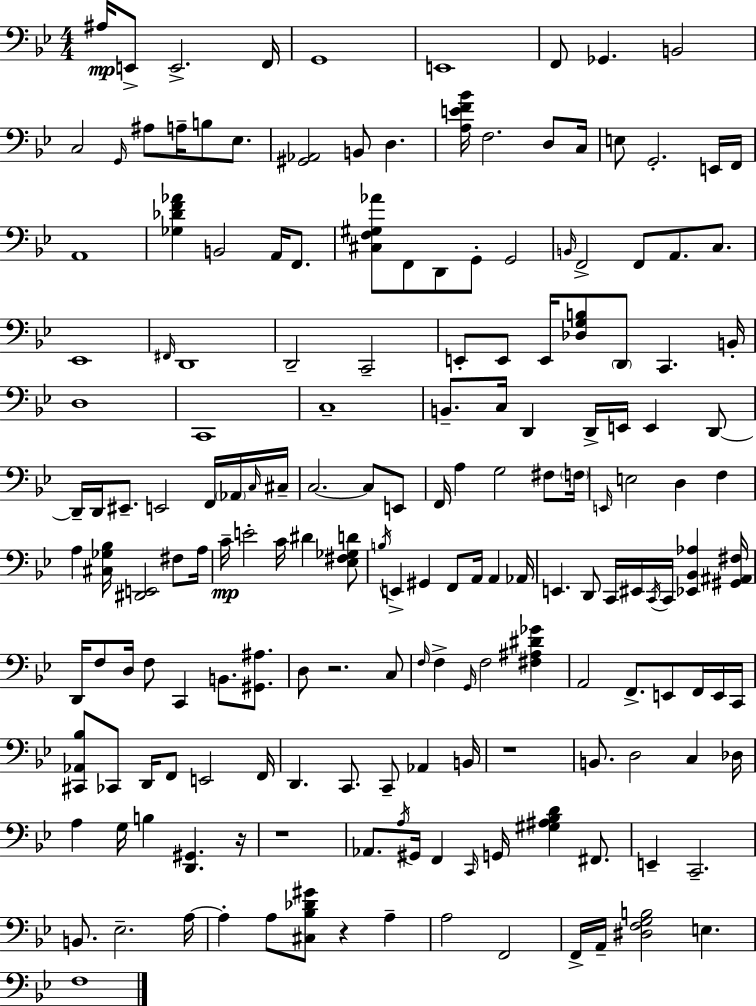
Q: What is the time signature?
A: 4/4